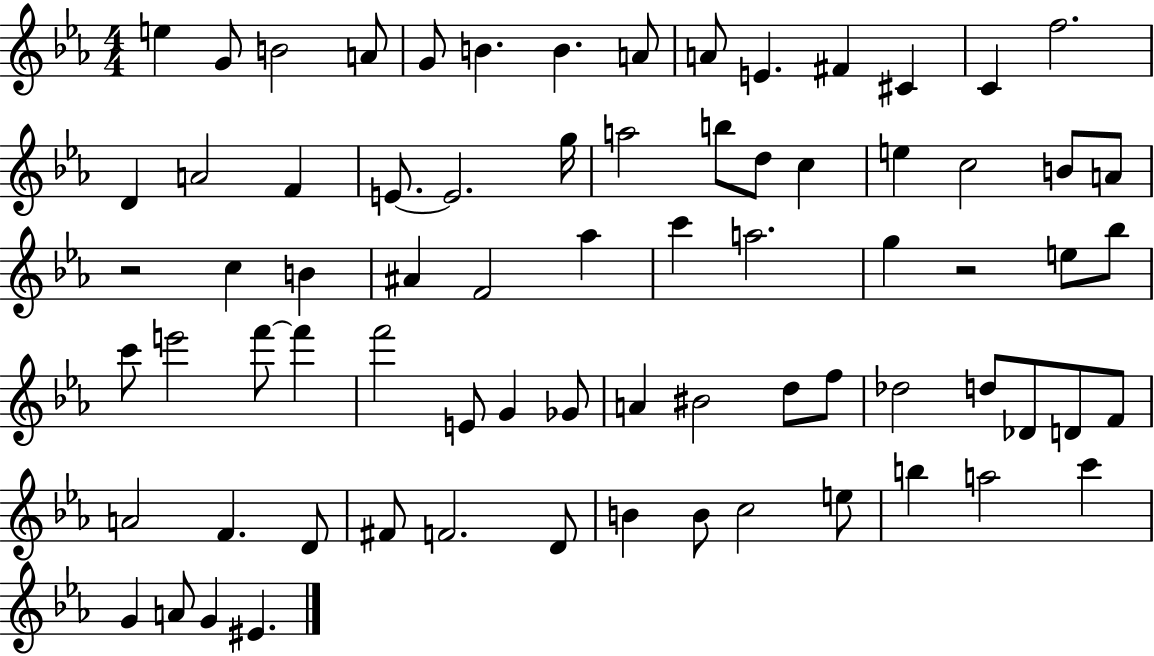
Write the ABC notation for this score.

X:1
T:
M:4/4
L:1/8
K:Eb
=e2 G =B4 =A | G =B3 =B3 =A | =A =E3 ^F2 ^C2 | C2 f6 |
D2 =A4 F2 | =E3/2- =E6 g/2 | =a4 =b d c2 | =e2 c4 =B =A |
z4 c2 =B2 | ^A2 F4 _a2 | c'2 =a6 | g2 z4 =e b |
c' =e'4 f'- f'2 | f'4 =E G2 _G | =A2 ^B4 d f | _d4 =d _D =D F |
=A4 F3 D | ^F =F6 D | =B2 =B c4 =e | =b2 =a4 c'2 |
G2 =A G2 ^E3 |]